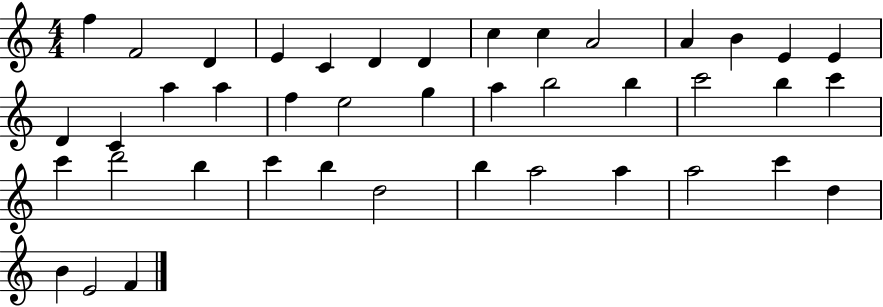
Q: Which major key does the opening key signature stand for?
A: C major